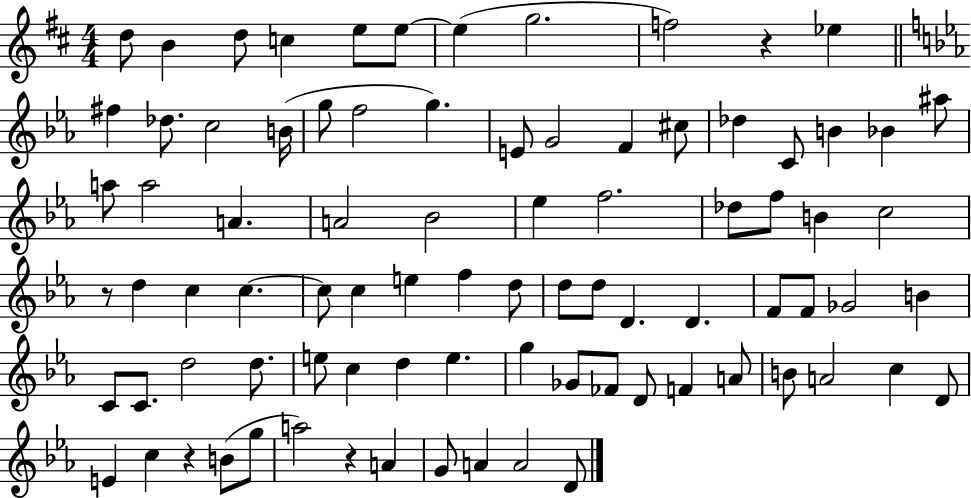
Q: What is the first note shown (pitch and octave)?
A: D5